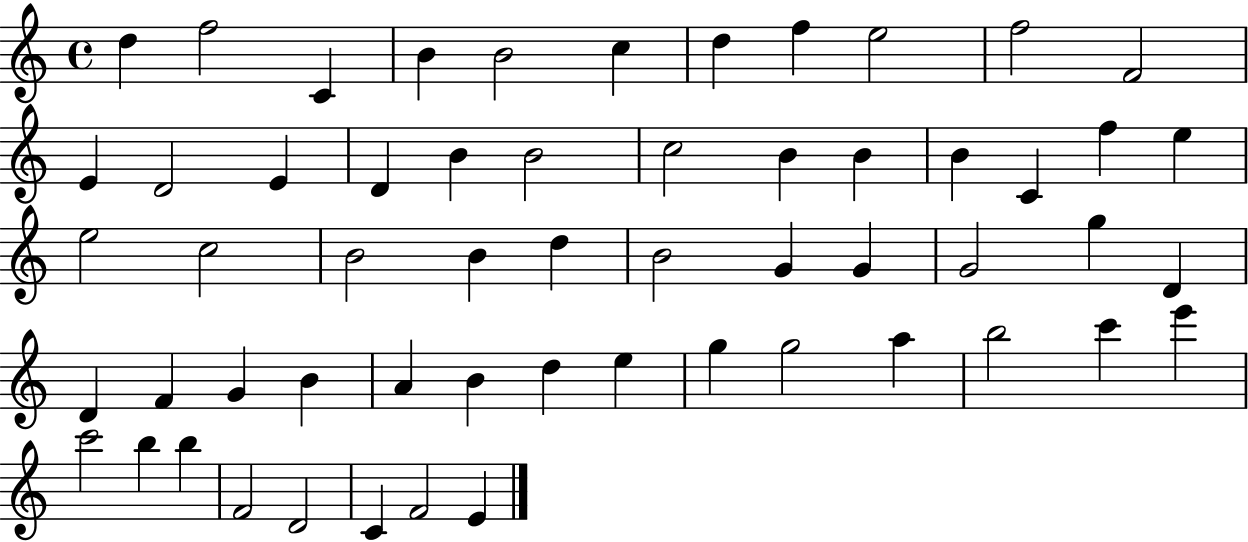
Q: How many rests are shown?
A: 0